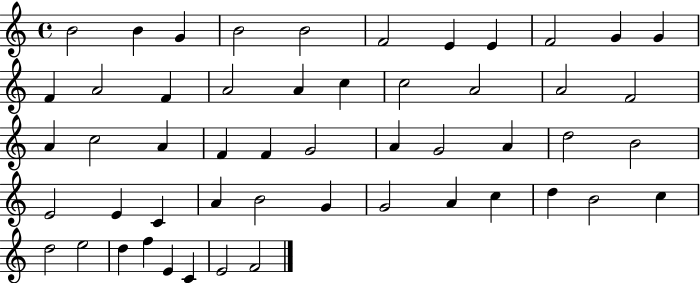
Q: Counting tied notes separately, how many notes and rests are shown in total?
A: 52